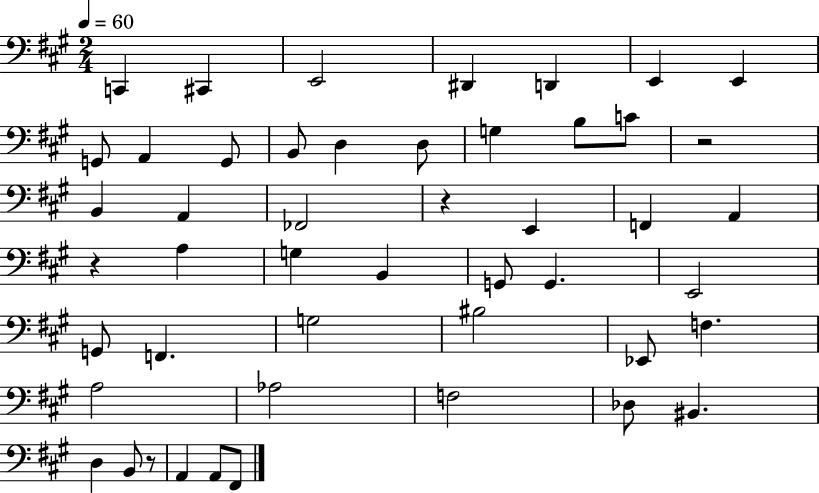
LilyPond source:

{
  \clef bass
  \numericTimeSignature
  \time 2/4
  \key a \major
  \tempo 4 = 60
  c,4 cis,4 | e,2 | dis,4 d,4 | e,4 e,4 | \break g,8 a,4 g,8 | b,8 d4 d8 | g4 b8 c'8 | r2 | \break b,4 a,4 | fes,2 | r4 e,4 | f,4 a,4 | \break r4 a4 | g4 b,4 | g,8 g,4. | e,2 | \break g,8 f,4. | g2 | bis2 | ees,8 f4. | \break a2 | aes2 | f2 | des8 bis,4. | \break d4 b,8 r8 | a,4 a,8 fis,8 | \bar "|."
}